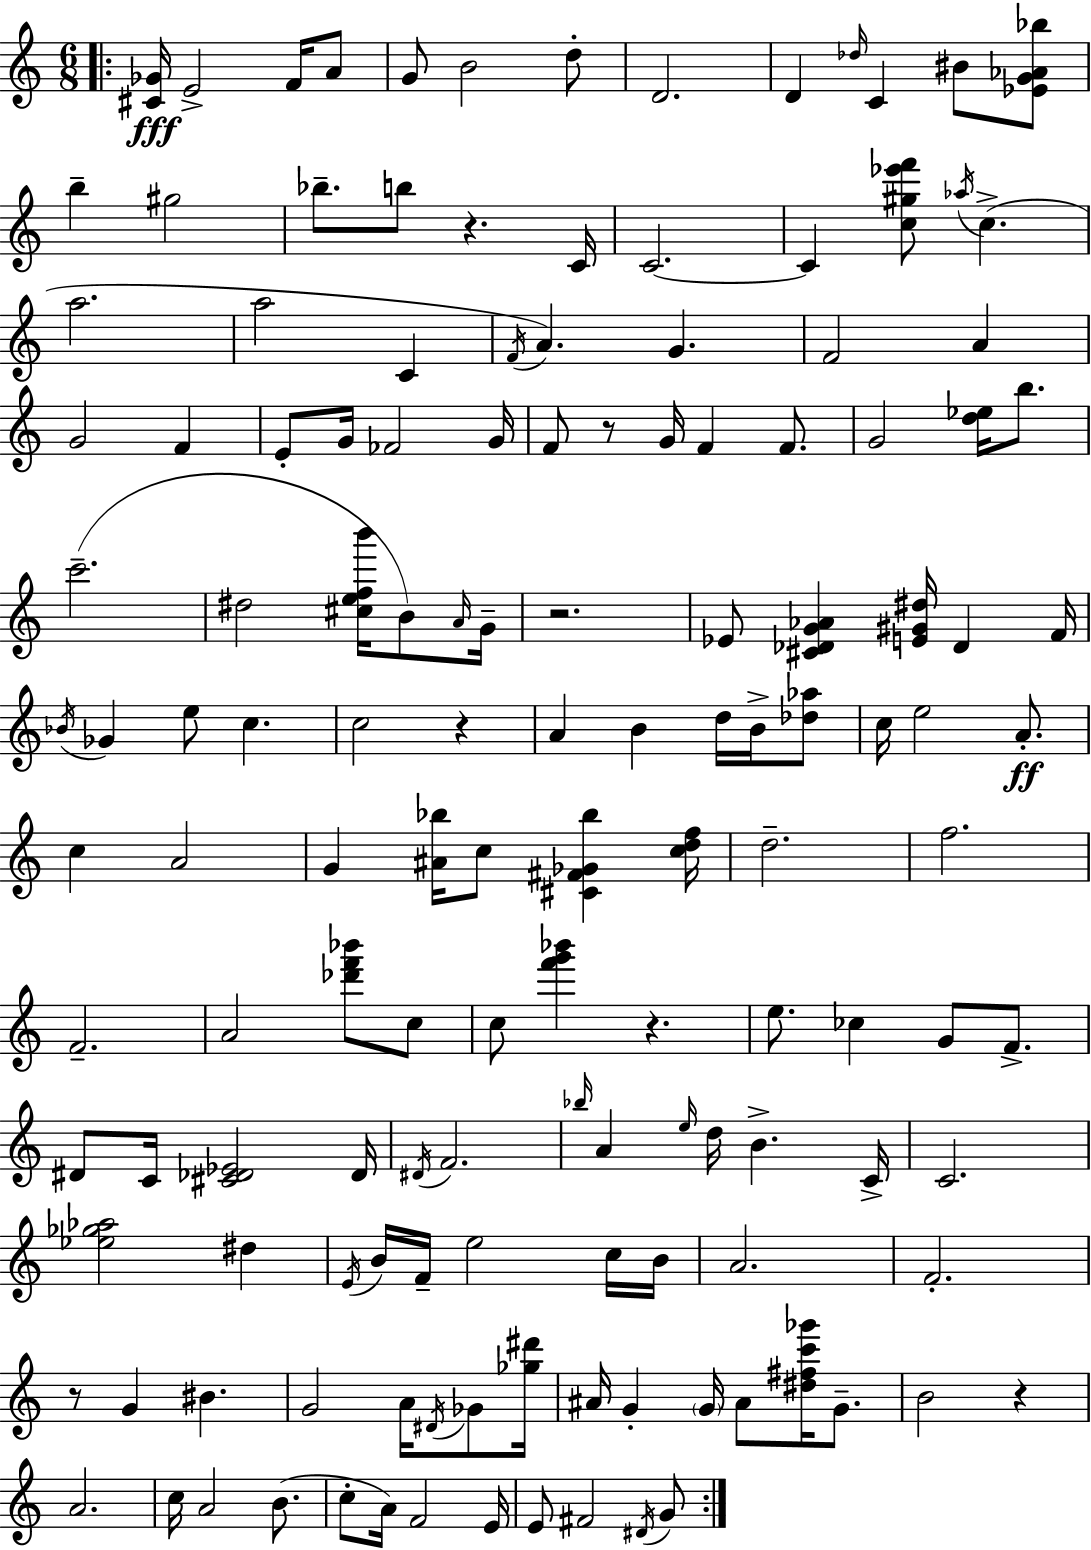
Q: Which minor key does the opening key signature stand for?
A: A minor